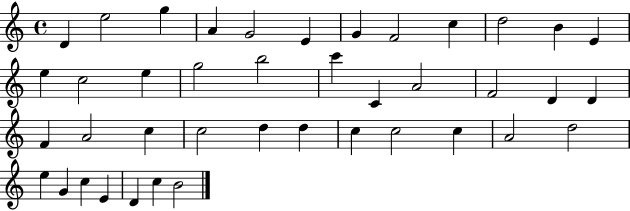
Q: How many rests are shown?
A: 0